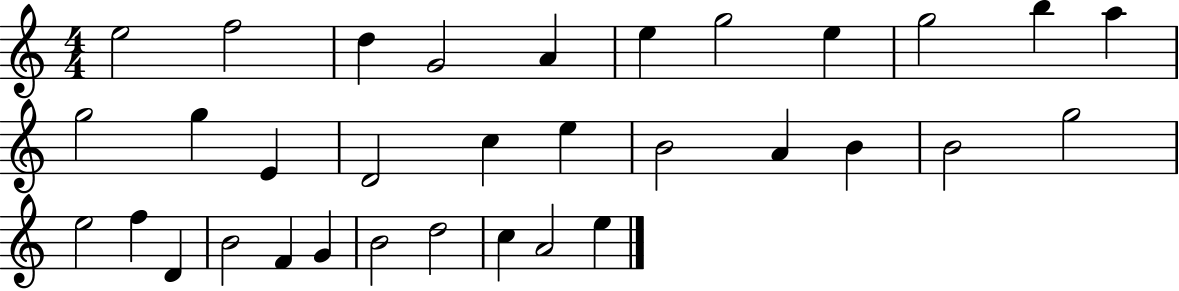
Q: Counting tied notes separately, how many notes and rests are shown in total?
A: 33